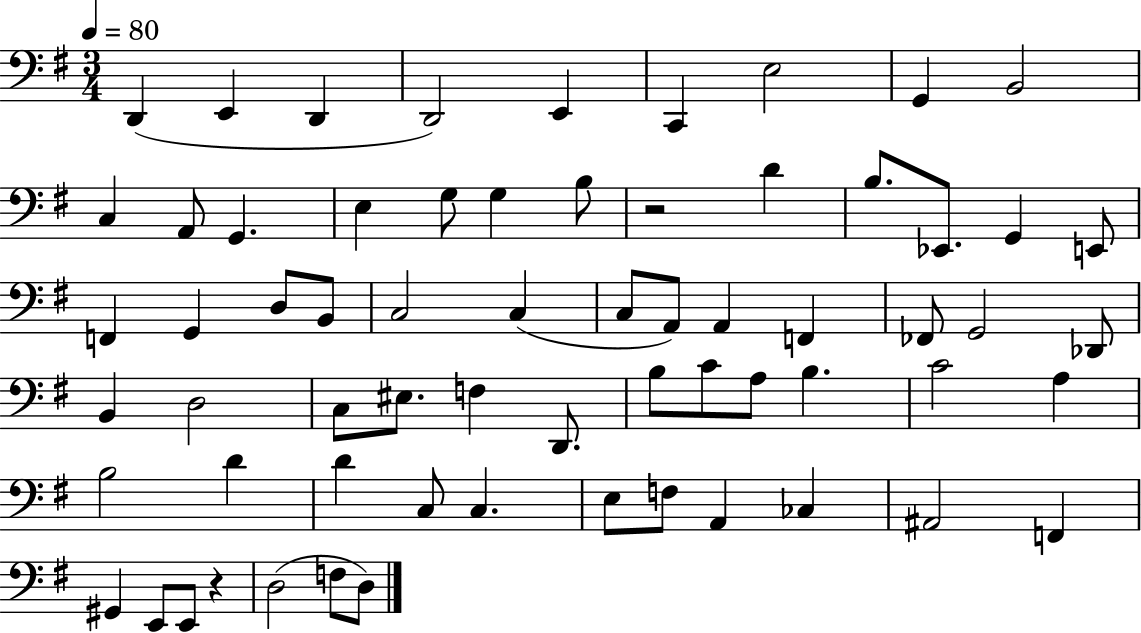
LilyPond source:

{
  \clef bass
  \numericTimeSignature
  \time 3/4
  \key g \major
  \tempo 4 = 80
  d,4( e,4 d,4 | d,2) e,4 | c,4 e2 | g,4 b,2 | \break c4 a,8 g,4. | e4 g8 g4 b8 | r2 d'4 | b8. ees,8. g,4 e,8 | \break f,4 g,4 d8 b,8 | c2 c4( | c8 a,8) a,4 f,4 | fes,8 g,2 des,8 | \break b,4 d2 | c8 eis8. f4 d,8. | b8 c'8 a8 b4. | c'2 a4 | \break b2 d'4 | d'4 c8 c4. | e8 f8 a,4 ces4 | ais,2 f,4 | \break gis,4 e,8 e,8 r4 | d2( f8 d8) | \bar "|."
}